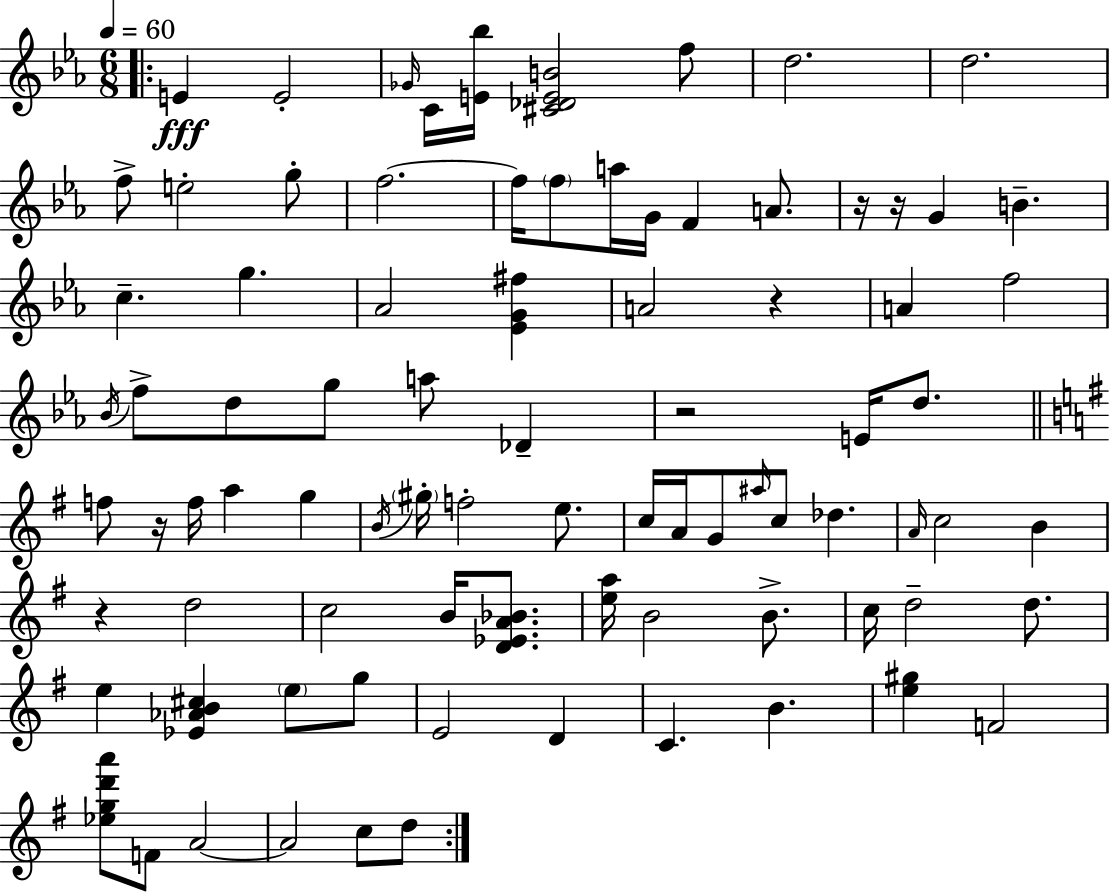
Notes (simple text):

E4/q E4/h {Gb4/s} C4/s [E4,Bb5]/s [C#4,Db4,E4,B4]/h F5/e D5/h. D5/h. F5/e E5/h G5/e F5/h. F5/s F5/e A5/s G4/s F4/q A4/e. R/s R/s G4/q B4/q. C5/q. G5/q. Ab4/h [Eb4,G4,F#5]/q A4/h R/q A4/q F5/h {Bb4/s} F5/e D5/e G5/e A5/e Db4/q R/h E4/s D5/e. F5/e R/s F5/s A5/q G5/q {B4/s} G#5/s F5/h E5/e. C5/s A4/s G4/e {A#5/s} C5/e Db5/q. {A4/s} C5/h B4/q R/q D5/h C5/h B4/s [D4,Eb4,A4,Bb4]/e. [E5,A5]/s B4/h B4/e. C5/s D5/h D5/e. E5/q [Eb4,Ab4,B4,C#5]/q E5/e G5/e E4/h D4/q C4/q. B4/q. [E5,G#5]/q F4/h [Eb5,G5,D6,A6]/e F4/e A4/h A4/h C5/e D5/e